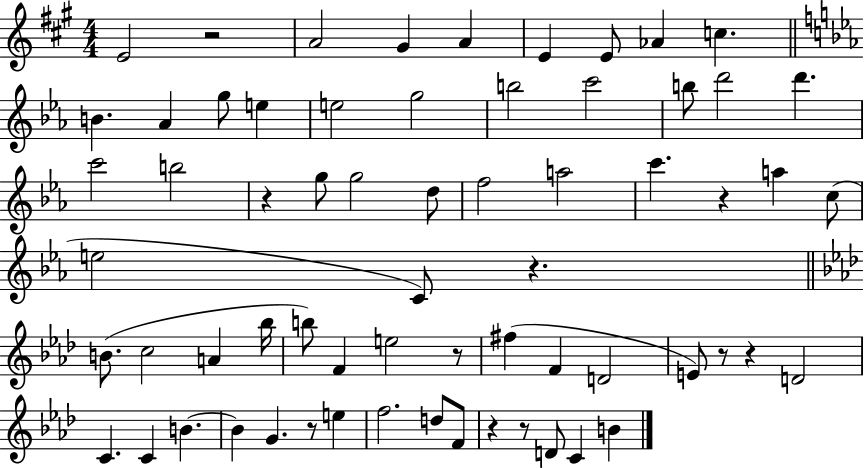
E4/h R/h A4/h G#4/q A4/q E4/q E4/e Ab4/q C5/q. B4/q. Ab4/q G5/e E5/q E5/h G5/h B5/h C6/h B5/e D6/h D6/q. C6/h B5/h R/q G5/e G5/h D5/e F5/h A5/h C6/q. R/q A5/q C5/e E5/h C4/e R/q. B4/e. C5/h A4/q Bb5/s B5/e F4/q E5/h R/e F#5/q F4/q D4/h E4/e R/e R/q D4/h C4/q. C4/q B4/q. B4/q G4/q. R/e E5/q F5/h. D5/e F4/e R/q R/e D4/e C4/q B4/q